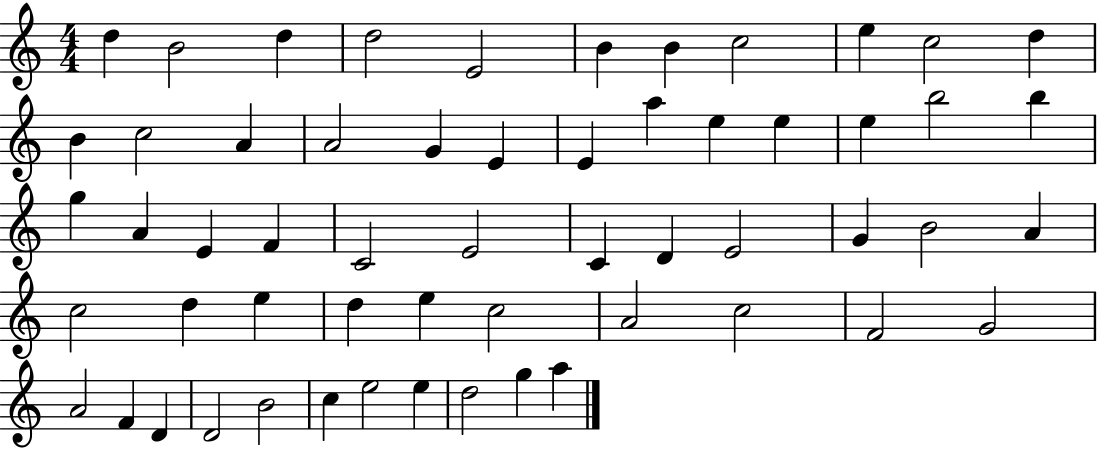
X:1
T:
M:4/4
L:1/8
K:C
d2 B4 d2 | d4 E4 | B2 B2 c4 | e2 c4 d2 |
B2 c4 A2 | A4 G2 E2 | E2 a2 e2 e2 | e2 b4 b2 |
g2 A2 E2 F2 | C4 E4 | C2 D2 E4 | G2 B4 A2 |
c4 d2 e2 | d2 e2 c4 | A4 c4 | F4 G4 |
A4 F2 D2 | D4 B4 | c2 e4 e2 | d4 g2 a2 |]